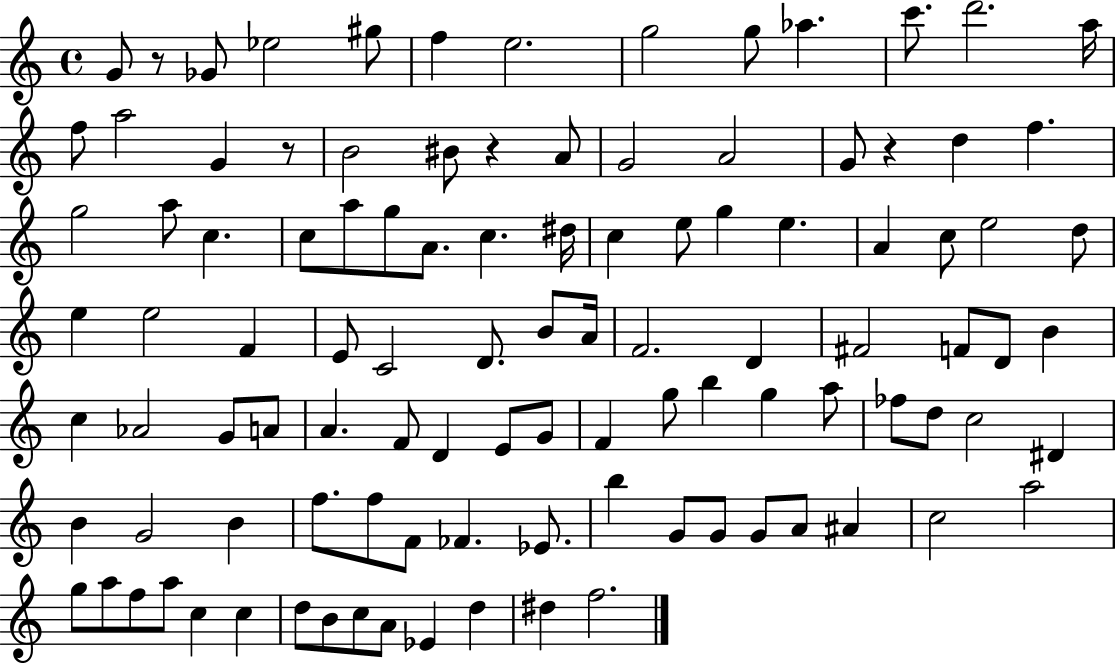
G4/e R/e Gb4/e Eb5/h G#5/e F5/q E5/h. G5/h G5/e Ab5/q. C6/e. D6/h. A5/s F5/e A5/h G4/q R/e B4/h B#4/e R/q A4/e G4/h A4/h G4/e R/q D5/q F5/q. G5/h A5/e C5/q. C5/e A5/e G5/e A4/e. C5/q. D#5/s C5/q E5/e G5/q E5/q. A4/q C5/e E5/h D5/e E5/q E5/h F4/q E4/e C4/h D4/e. B4/e A4/s F4/h. D4/q F#4/h F4/e D4/e B4/q C5/q Ab4/h G4/e A4/e A4/q. F4/e D4/q E4/e G4/e F4/q G5/e B5/q G5/q A5/e Fb5/e D5/e C5/h D#4/q B4/q G4/h B4/q F5/e. F5/e F4/e Fb4/q. Eb4/e. B5/q G4/e G4/e G4/e A4/e A#4/q C5/h A5/h G5/e A5/e F5/e A5/e C5/q C5/q D5/e B4/e C5/e A4/e Eb4/q D5/q D#5/q F5/h.